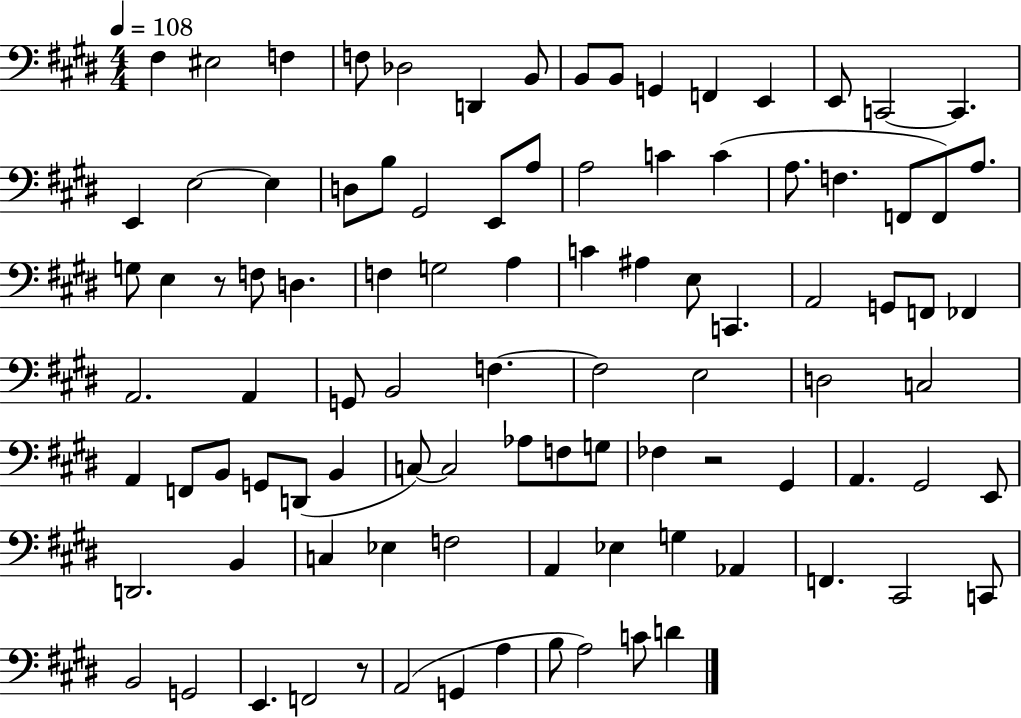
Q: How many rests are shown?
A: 3